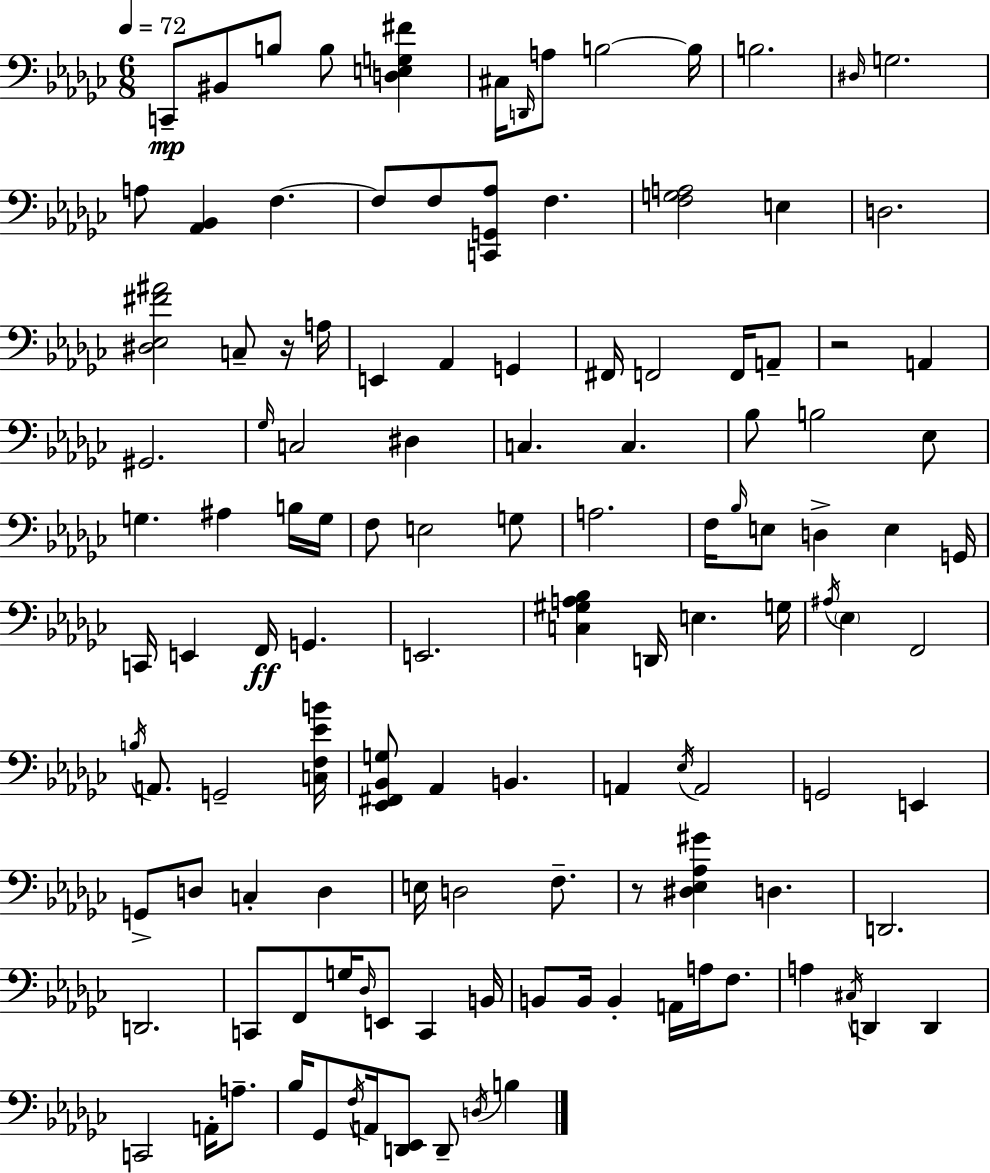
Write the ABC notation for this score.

X:1
T:
M:6/8
L:1/8
Q:1/4=72
K:Ebm clef=bass
!mp!!tenuto!=C,, ^B,, =B, =B, [=D,=E,=G,^F]2 | ^C,/2 {=D,,/2} =A, =B,4- =B,/2 | =B,6 | {^D,/2} =G,6 |
=A, [_A,,B,,]2 F,3- | F, F, [=C,,=G,,A,] F,3 | [F,=G,=A,]4 =E,2 | =D,6 |
[^D,E,^F^A]4 !tenuto!=C, z/2 =A,/2 | =E,,2 A,,2 =G,,2 | ^F,,/2 =F,,4 =F,,/2 !tenuto!=A,, | z4 =A,,2 |
^G,,6 | {G,/2} =C,4 ^D,2 | =C,3 =C,3 | B, =B,4 E, |
=G,3 ^A,2 =B,/2 =G,/2 | F, =E,4 =G, | =A,6 | F,/2 {B,/2} =E, !accent!=D,2 =E,2 =G,,/2 |
=C,,/2 =E,,2 !ff!F,,/2 =G,,3 | =E,,6 | [=C,^G,=A,B,]2 =D,,/2 =E,3 =G,/2 | {/^A,/2} E,2 F,,4 |
{/=B,/2} =A,,3/2 !tenuto!=G,,4 [=C,F,E=B]/2 | [E,,^F,,B,,=G,] A,,2 =B,,3 | =A,,2 {/E,/2} =A,,4 | =G,,4 =E,,2 |
!accent!=G,, =D, .=C,2 =D,2 | =E,/2 =D,4 !tenuto!F,3/2 | z [^D,E,A,^G]2 =D,3 | =D,,6 |
=D,,6 | =C,, F,, =G,/2 {D,/2} =E,, =C,,2 =B,,/2 | =B,, =B,,/2 .=B,,2 =A,,/2 =A,/2 F,3/2 | =A,2 {/^C,/2} =D,,2 =D,,2 |
=C,,4 .=A,,/2 !tenuto!=A,3/2 | B,/2 G,, {/F,/2} =A,,/2 [=D,,E,,] !tenuto!=D,, {/=D,/2} =B,2 |]